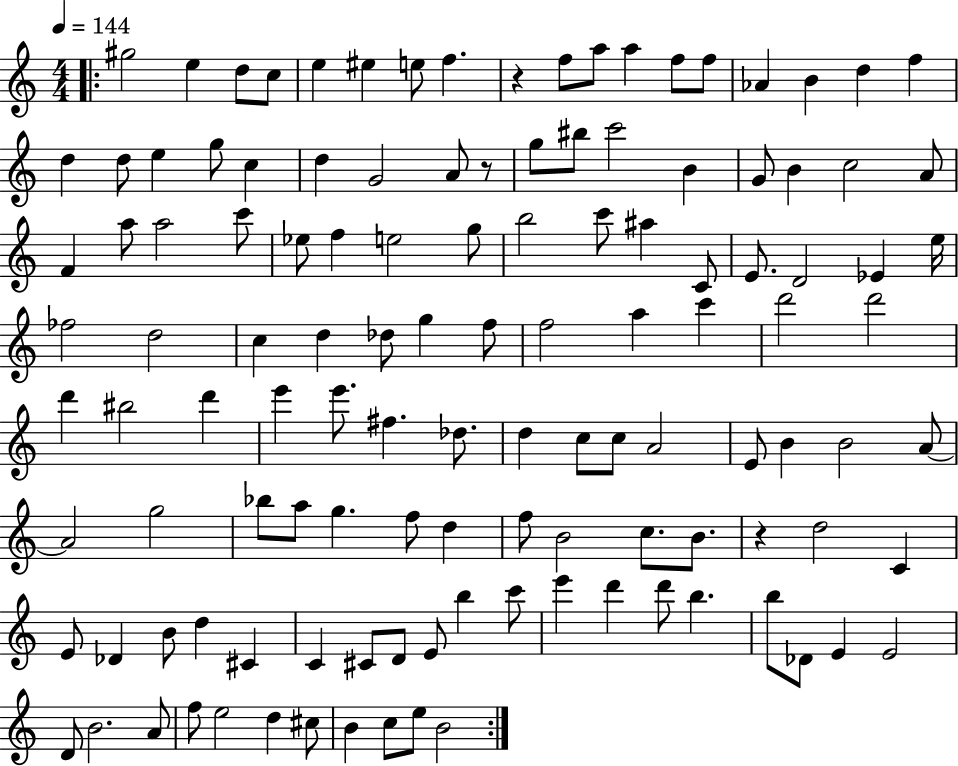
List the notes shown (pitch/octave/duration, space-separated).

G#5/h E5/q D5/e C5/e E5/q E#5/q E5/e F5/q. R/q F5/e A5/e A5/q F5/e F5/e Ab4/q B4/q D5/q F5/q D5/q D5/e E5/q G5/e C5/q D5/q G4/h A4/e R/e G5/e B#5/e C6/h B4/q G4/e B4/q C5/h A4/e F4/q A5/e A5/h C6/e Eb5/e F5/q E5/h G5/e B5/h C6/e A#5/q C4/e E4/e. D4/h Eb4/q E5/s Fb5/h D5/h C5/q D5/q Db5/e G5/q F5/e F5/h A5/q C6/q D6/h D6/h D6/q B#5/h D6/q E6/q E6/e. F#5/q. Db5/e. D5/q C5/e C5/e A4/h E4/e B4/q B4/h A4/e A4/h G5/h Bb5/e A5/e G5/q. F5/e D5/q F5/e B4/h C5/e. B4/e. R/q D5/h C4/q E4/e Db4/q B4/e D5/q C#4/q C4/q C#4/e D4/e E4/e B5/q C6/e E6/q D6/q D6/e B5/q. B5/e Db4/e E4/q E4/h D4/e B4/h. A4/e F5/e E5/h D5/q C#5/e B4/q C5/e E5/e B4/h